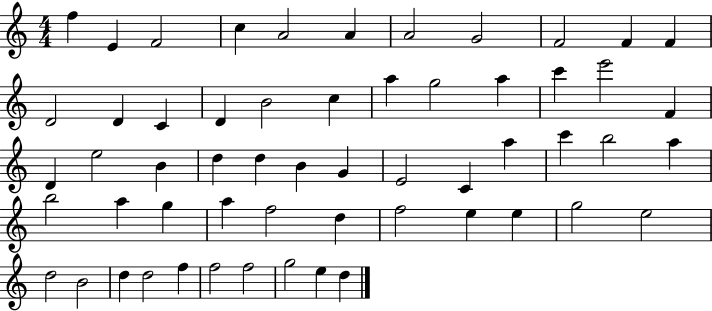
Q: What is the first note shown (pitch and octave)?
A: F5